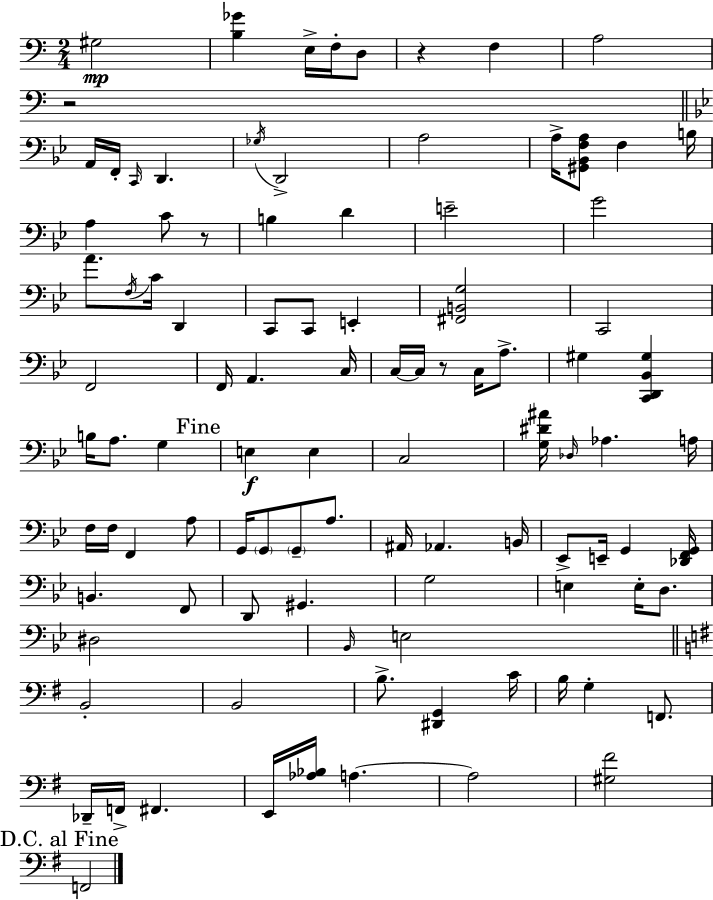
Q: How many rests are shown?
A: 4